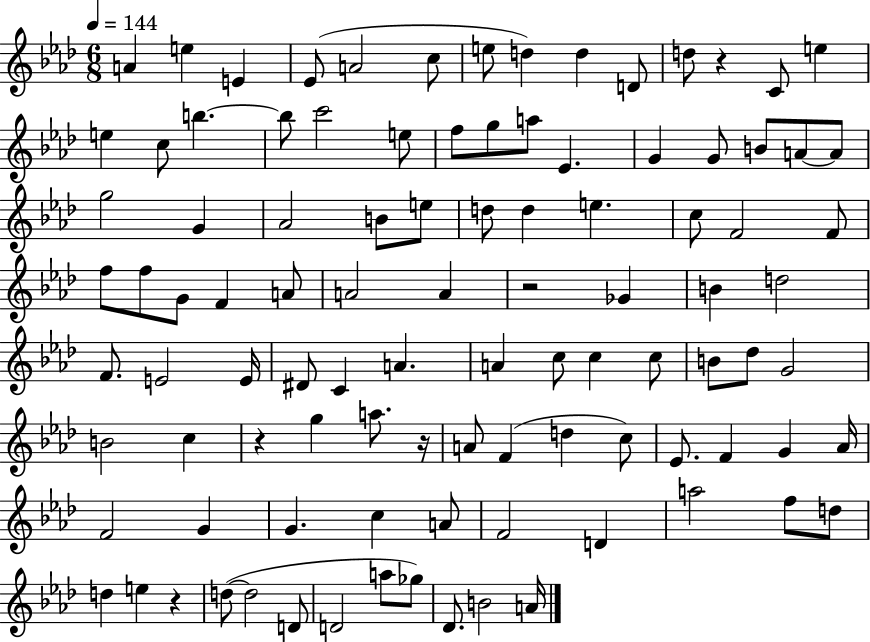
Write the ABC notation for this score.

X:1
T:
M:6/8
L:1/8
Q:1/4=144
K:Ab
=A2 =e2 =E2 | (E =A4 c | =e =d2) =d2 =D | =d z2 C =e2 |
=e2 c =b3- | =b c'4 =e | f g =a E3 | G2 G =B =A- =A |
g4 G2 | A4 =B =e | =d =d2 =e3 | c F4 F |
f f G F2 =A | =A4 =A2 | z4 _G2 | =B2 =d4 |
F3/2 =E4 =E/2 | ^D C2 =A3 | =A2 c c2 c | =B d G4 |
=B4 c2 | z2 g2 =a3/2 z/2 | =A (F2 =d2 c) | E3/2 F2 G2 A/2 |
F4 G2 | G3 c2 =A | F4 =D2 | =a4 f =d |
=d2 =e2 z2 | (=d- =d4 =D | =D4 =a _g) | D3/2 =B4 =A/2 |]